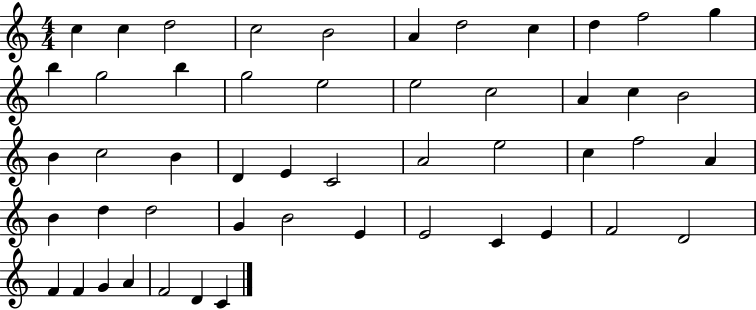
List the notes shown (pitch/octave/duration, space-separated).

C5/q C5/q D5/h C5/h B4/h A4/q D5/h C5/q D5/q F5/h G5/q B5/q G5/h B5/q G5/h E5/h E5/h C5/h A4/q C5/q B4/h B4/q C5/h B4/q D4/q E4/q C4/h A4/h E5/h C5/q F5/h A4/q B4/q D5/q D5/h G4/q B4/h E4/q E4/h C4/q E4/q F4/h D4/h F4/q F4/q G4/q A4/q F4/h D4/q C4/q